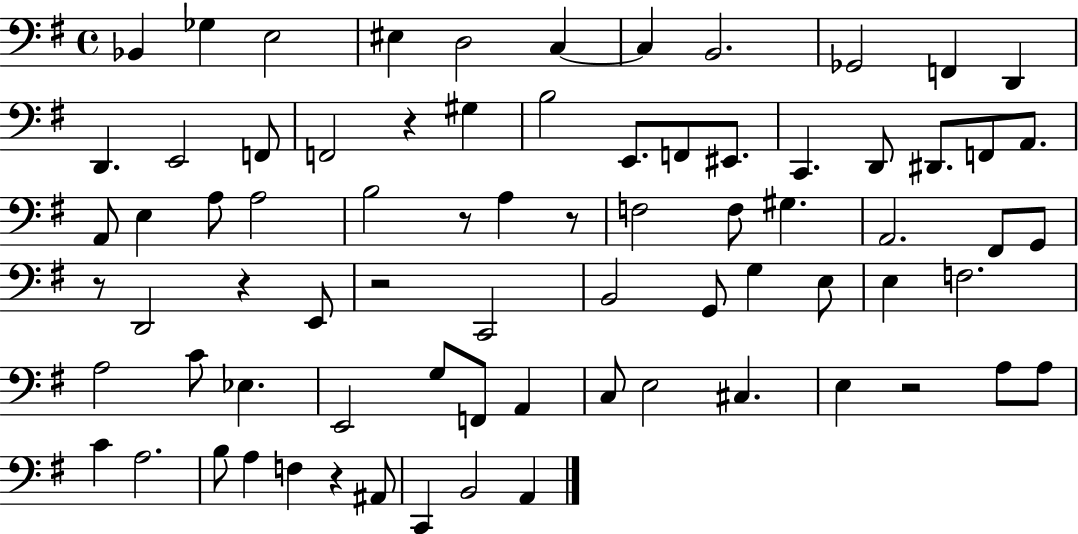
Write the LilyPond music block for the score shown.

{
  \clef bass
  \time 4/4
  \defaultTimeSignature
  \key g \major
  bes,4 ges4 e2 | eis4 d2 c4~ | c4 b,2. | ges,2 f,4 d,4 | \break d,4. e,2 f,8 | f,2 r4 gis4 | b2 e,8. f,8 eis,8. | c,4. d,8 dis,8. f,8 a,8. | \break a,8 e4 a8 a2 | b2 r8 a4 r8 | f2 f8 gis4. | a,2. fis,8 g,8 | \break r8 d,2 r4 e,8 | r2 c,2 | b,2 g,8 g4 e8 | e4 f2. | \break a2 c'8 ees4. | e,2 g8 f,8 a,4 | c8 e2 cis4. | e4 r2 a8 a8 | \break c'4 a2. | b8 a4 f4 r4 ais,8 | c,4 b,2 a,4 | \bar "|."
}